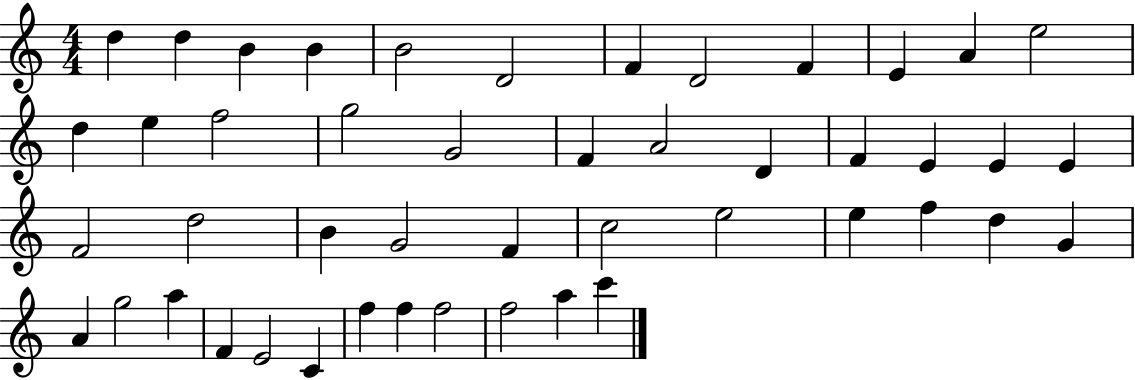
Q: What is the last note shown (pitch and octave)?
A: C6